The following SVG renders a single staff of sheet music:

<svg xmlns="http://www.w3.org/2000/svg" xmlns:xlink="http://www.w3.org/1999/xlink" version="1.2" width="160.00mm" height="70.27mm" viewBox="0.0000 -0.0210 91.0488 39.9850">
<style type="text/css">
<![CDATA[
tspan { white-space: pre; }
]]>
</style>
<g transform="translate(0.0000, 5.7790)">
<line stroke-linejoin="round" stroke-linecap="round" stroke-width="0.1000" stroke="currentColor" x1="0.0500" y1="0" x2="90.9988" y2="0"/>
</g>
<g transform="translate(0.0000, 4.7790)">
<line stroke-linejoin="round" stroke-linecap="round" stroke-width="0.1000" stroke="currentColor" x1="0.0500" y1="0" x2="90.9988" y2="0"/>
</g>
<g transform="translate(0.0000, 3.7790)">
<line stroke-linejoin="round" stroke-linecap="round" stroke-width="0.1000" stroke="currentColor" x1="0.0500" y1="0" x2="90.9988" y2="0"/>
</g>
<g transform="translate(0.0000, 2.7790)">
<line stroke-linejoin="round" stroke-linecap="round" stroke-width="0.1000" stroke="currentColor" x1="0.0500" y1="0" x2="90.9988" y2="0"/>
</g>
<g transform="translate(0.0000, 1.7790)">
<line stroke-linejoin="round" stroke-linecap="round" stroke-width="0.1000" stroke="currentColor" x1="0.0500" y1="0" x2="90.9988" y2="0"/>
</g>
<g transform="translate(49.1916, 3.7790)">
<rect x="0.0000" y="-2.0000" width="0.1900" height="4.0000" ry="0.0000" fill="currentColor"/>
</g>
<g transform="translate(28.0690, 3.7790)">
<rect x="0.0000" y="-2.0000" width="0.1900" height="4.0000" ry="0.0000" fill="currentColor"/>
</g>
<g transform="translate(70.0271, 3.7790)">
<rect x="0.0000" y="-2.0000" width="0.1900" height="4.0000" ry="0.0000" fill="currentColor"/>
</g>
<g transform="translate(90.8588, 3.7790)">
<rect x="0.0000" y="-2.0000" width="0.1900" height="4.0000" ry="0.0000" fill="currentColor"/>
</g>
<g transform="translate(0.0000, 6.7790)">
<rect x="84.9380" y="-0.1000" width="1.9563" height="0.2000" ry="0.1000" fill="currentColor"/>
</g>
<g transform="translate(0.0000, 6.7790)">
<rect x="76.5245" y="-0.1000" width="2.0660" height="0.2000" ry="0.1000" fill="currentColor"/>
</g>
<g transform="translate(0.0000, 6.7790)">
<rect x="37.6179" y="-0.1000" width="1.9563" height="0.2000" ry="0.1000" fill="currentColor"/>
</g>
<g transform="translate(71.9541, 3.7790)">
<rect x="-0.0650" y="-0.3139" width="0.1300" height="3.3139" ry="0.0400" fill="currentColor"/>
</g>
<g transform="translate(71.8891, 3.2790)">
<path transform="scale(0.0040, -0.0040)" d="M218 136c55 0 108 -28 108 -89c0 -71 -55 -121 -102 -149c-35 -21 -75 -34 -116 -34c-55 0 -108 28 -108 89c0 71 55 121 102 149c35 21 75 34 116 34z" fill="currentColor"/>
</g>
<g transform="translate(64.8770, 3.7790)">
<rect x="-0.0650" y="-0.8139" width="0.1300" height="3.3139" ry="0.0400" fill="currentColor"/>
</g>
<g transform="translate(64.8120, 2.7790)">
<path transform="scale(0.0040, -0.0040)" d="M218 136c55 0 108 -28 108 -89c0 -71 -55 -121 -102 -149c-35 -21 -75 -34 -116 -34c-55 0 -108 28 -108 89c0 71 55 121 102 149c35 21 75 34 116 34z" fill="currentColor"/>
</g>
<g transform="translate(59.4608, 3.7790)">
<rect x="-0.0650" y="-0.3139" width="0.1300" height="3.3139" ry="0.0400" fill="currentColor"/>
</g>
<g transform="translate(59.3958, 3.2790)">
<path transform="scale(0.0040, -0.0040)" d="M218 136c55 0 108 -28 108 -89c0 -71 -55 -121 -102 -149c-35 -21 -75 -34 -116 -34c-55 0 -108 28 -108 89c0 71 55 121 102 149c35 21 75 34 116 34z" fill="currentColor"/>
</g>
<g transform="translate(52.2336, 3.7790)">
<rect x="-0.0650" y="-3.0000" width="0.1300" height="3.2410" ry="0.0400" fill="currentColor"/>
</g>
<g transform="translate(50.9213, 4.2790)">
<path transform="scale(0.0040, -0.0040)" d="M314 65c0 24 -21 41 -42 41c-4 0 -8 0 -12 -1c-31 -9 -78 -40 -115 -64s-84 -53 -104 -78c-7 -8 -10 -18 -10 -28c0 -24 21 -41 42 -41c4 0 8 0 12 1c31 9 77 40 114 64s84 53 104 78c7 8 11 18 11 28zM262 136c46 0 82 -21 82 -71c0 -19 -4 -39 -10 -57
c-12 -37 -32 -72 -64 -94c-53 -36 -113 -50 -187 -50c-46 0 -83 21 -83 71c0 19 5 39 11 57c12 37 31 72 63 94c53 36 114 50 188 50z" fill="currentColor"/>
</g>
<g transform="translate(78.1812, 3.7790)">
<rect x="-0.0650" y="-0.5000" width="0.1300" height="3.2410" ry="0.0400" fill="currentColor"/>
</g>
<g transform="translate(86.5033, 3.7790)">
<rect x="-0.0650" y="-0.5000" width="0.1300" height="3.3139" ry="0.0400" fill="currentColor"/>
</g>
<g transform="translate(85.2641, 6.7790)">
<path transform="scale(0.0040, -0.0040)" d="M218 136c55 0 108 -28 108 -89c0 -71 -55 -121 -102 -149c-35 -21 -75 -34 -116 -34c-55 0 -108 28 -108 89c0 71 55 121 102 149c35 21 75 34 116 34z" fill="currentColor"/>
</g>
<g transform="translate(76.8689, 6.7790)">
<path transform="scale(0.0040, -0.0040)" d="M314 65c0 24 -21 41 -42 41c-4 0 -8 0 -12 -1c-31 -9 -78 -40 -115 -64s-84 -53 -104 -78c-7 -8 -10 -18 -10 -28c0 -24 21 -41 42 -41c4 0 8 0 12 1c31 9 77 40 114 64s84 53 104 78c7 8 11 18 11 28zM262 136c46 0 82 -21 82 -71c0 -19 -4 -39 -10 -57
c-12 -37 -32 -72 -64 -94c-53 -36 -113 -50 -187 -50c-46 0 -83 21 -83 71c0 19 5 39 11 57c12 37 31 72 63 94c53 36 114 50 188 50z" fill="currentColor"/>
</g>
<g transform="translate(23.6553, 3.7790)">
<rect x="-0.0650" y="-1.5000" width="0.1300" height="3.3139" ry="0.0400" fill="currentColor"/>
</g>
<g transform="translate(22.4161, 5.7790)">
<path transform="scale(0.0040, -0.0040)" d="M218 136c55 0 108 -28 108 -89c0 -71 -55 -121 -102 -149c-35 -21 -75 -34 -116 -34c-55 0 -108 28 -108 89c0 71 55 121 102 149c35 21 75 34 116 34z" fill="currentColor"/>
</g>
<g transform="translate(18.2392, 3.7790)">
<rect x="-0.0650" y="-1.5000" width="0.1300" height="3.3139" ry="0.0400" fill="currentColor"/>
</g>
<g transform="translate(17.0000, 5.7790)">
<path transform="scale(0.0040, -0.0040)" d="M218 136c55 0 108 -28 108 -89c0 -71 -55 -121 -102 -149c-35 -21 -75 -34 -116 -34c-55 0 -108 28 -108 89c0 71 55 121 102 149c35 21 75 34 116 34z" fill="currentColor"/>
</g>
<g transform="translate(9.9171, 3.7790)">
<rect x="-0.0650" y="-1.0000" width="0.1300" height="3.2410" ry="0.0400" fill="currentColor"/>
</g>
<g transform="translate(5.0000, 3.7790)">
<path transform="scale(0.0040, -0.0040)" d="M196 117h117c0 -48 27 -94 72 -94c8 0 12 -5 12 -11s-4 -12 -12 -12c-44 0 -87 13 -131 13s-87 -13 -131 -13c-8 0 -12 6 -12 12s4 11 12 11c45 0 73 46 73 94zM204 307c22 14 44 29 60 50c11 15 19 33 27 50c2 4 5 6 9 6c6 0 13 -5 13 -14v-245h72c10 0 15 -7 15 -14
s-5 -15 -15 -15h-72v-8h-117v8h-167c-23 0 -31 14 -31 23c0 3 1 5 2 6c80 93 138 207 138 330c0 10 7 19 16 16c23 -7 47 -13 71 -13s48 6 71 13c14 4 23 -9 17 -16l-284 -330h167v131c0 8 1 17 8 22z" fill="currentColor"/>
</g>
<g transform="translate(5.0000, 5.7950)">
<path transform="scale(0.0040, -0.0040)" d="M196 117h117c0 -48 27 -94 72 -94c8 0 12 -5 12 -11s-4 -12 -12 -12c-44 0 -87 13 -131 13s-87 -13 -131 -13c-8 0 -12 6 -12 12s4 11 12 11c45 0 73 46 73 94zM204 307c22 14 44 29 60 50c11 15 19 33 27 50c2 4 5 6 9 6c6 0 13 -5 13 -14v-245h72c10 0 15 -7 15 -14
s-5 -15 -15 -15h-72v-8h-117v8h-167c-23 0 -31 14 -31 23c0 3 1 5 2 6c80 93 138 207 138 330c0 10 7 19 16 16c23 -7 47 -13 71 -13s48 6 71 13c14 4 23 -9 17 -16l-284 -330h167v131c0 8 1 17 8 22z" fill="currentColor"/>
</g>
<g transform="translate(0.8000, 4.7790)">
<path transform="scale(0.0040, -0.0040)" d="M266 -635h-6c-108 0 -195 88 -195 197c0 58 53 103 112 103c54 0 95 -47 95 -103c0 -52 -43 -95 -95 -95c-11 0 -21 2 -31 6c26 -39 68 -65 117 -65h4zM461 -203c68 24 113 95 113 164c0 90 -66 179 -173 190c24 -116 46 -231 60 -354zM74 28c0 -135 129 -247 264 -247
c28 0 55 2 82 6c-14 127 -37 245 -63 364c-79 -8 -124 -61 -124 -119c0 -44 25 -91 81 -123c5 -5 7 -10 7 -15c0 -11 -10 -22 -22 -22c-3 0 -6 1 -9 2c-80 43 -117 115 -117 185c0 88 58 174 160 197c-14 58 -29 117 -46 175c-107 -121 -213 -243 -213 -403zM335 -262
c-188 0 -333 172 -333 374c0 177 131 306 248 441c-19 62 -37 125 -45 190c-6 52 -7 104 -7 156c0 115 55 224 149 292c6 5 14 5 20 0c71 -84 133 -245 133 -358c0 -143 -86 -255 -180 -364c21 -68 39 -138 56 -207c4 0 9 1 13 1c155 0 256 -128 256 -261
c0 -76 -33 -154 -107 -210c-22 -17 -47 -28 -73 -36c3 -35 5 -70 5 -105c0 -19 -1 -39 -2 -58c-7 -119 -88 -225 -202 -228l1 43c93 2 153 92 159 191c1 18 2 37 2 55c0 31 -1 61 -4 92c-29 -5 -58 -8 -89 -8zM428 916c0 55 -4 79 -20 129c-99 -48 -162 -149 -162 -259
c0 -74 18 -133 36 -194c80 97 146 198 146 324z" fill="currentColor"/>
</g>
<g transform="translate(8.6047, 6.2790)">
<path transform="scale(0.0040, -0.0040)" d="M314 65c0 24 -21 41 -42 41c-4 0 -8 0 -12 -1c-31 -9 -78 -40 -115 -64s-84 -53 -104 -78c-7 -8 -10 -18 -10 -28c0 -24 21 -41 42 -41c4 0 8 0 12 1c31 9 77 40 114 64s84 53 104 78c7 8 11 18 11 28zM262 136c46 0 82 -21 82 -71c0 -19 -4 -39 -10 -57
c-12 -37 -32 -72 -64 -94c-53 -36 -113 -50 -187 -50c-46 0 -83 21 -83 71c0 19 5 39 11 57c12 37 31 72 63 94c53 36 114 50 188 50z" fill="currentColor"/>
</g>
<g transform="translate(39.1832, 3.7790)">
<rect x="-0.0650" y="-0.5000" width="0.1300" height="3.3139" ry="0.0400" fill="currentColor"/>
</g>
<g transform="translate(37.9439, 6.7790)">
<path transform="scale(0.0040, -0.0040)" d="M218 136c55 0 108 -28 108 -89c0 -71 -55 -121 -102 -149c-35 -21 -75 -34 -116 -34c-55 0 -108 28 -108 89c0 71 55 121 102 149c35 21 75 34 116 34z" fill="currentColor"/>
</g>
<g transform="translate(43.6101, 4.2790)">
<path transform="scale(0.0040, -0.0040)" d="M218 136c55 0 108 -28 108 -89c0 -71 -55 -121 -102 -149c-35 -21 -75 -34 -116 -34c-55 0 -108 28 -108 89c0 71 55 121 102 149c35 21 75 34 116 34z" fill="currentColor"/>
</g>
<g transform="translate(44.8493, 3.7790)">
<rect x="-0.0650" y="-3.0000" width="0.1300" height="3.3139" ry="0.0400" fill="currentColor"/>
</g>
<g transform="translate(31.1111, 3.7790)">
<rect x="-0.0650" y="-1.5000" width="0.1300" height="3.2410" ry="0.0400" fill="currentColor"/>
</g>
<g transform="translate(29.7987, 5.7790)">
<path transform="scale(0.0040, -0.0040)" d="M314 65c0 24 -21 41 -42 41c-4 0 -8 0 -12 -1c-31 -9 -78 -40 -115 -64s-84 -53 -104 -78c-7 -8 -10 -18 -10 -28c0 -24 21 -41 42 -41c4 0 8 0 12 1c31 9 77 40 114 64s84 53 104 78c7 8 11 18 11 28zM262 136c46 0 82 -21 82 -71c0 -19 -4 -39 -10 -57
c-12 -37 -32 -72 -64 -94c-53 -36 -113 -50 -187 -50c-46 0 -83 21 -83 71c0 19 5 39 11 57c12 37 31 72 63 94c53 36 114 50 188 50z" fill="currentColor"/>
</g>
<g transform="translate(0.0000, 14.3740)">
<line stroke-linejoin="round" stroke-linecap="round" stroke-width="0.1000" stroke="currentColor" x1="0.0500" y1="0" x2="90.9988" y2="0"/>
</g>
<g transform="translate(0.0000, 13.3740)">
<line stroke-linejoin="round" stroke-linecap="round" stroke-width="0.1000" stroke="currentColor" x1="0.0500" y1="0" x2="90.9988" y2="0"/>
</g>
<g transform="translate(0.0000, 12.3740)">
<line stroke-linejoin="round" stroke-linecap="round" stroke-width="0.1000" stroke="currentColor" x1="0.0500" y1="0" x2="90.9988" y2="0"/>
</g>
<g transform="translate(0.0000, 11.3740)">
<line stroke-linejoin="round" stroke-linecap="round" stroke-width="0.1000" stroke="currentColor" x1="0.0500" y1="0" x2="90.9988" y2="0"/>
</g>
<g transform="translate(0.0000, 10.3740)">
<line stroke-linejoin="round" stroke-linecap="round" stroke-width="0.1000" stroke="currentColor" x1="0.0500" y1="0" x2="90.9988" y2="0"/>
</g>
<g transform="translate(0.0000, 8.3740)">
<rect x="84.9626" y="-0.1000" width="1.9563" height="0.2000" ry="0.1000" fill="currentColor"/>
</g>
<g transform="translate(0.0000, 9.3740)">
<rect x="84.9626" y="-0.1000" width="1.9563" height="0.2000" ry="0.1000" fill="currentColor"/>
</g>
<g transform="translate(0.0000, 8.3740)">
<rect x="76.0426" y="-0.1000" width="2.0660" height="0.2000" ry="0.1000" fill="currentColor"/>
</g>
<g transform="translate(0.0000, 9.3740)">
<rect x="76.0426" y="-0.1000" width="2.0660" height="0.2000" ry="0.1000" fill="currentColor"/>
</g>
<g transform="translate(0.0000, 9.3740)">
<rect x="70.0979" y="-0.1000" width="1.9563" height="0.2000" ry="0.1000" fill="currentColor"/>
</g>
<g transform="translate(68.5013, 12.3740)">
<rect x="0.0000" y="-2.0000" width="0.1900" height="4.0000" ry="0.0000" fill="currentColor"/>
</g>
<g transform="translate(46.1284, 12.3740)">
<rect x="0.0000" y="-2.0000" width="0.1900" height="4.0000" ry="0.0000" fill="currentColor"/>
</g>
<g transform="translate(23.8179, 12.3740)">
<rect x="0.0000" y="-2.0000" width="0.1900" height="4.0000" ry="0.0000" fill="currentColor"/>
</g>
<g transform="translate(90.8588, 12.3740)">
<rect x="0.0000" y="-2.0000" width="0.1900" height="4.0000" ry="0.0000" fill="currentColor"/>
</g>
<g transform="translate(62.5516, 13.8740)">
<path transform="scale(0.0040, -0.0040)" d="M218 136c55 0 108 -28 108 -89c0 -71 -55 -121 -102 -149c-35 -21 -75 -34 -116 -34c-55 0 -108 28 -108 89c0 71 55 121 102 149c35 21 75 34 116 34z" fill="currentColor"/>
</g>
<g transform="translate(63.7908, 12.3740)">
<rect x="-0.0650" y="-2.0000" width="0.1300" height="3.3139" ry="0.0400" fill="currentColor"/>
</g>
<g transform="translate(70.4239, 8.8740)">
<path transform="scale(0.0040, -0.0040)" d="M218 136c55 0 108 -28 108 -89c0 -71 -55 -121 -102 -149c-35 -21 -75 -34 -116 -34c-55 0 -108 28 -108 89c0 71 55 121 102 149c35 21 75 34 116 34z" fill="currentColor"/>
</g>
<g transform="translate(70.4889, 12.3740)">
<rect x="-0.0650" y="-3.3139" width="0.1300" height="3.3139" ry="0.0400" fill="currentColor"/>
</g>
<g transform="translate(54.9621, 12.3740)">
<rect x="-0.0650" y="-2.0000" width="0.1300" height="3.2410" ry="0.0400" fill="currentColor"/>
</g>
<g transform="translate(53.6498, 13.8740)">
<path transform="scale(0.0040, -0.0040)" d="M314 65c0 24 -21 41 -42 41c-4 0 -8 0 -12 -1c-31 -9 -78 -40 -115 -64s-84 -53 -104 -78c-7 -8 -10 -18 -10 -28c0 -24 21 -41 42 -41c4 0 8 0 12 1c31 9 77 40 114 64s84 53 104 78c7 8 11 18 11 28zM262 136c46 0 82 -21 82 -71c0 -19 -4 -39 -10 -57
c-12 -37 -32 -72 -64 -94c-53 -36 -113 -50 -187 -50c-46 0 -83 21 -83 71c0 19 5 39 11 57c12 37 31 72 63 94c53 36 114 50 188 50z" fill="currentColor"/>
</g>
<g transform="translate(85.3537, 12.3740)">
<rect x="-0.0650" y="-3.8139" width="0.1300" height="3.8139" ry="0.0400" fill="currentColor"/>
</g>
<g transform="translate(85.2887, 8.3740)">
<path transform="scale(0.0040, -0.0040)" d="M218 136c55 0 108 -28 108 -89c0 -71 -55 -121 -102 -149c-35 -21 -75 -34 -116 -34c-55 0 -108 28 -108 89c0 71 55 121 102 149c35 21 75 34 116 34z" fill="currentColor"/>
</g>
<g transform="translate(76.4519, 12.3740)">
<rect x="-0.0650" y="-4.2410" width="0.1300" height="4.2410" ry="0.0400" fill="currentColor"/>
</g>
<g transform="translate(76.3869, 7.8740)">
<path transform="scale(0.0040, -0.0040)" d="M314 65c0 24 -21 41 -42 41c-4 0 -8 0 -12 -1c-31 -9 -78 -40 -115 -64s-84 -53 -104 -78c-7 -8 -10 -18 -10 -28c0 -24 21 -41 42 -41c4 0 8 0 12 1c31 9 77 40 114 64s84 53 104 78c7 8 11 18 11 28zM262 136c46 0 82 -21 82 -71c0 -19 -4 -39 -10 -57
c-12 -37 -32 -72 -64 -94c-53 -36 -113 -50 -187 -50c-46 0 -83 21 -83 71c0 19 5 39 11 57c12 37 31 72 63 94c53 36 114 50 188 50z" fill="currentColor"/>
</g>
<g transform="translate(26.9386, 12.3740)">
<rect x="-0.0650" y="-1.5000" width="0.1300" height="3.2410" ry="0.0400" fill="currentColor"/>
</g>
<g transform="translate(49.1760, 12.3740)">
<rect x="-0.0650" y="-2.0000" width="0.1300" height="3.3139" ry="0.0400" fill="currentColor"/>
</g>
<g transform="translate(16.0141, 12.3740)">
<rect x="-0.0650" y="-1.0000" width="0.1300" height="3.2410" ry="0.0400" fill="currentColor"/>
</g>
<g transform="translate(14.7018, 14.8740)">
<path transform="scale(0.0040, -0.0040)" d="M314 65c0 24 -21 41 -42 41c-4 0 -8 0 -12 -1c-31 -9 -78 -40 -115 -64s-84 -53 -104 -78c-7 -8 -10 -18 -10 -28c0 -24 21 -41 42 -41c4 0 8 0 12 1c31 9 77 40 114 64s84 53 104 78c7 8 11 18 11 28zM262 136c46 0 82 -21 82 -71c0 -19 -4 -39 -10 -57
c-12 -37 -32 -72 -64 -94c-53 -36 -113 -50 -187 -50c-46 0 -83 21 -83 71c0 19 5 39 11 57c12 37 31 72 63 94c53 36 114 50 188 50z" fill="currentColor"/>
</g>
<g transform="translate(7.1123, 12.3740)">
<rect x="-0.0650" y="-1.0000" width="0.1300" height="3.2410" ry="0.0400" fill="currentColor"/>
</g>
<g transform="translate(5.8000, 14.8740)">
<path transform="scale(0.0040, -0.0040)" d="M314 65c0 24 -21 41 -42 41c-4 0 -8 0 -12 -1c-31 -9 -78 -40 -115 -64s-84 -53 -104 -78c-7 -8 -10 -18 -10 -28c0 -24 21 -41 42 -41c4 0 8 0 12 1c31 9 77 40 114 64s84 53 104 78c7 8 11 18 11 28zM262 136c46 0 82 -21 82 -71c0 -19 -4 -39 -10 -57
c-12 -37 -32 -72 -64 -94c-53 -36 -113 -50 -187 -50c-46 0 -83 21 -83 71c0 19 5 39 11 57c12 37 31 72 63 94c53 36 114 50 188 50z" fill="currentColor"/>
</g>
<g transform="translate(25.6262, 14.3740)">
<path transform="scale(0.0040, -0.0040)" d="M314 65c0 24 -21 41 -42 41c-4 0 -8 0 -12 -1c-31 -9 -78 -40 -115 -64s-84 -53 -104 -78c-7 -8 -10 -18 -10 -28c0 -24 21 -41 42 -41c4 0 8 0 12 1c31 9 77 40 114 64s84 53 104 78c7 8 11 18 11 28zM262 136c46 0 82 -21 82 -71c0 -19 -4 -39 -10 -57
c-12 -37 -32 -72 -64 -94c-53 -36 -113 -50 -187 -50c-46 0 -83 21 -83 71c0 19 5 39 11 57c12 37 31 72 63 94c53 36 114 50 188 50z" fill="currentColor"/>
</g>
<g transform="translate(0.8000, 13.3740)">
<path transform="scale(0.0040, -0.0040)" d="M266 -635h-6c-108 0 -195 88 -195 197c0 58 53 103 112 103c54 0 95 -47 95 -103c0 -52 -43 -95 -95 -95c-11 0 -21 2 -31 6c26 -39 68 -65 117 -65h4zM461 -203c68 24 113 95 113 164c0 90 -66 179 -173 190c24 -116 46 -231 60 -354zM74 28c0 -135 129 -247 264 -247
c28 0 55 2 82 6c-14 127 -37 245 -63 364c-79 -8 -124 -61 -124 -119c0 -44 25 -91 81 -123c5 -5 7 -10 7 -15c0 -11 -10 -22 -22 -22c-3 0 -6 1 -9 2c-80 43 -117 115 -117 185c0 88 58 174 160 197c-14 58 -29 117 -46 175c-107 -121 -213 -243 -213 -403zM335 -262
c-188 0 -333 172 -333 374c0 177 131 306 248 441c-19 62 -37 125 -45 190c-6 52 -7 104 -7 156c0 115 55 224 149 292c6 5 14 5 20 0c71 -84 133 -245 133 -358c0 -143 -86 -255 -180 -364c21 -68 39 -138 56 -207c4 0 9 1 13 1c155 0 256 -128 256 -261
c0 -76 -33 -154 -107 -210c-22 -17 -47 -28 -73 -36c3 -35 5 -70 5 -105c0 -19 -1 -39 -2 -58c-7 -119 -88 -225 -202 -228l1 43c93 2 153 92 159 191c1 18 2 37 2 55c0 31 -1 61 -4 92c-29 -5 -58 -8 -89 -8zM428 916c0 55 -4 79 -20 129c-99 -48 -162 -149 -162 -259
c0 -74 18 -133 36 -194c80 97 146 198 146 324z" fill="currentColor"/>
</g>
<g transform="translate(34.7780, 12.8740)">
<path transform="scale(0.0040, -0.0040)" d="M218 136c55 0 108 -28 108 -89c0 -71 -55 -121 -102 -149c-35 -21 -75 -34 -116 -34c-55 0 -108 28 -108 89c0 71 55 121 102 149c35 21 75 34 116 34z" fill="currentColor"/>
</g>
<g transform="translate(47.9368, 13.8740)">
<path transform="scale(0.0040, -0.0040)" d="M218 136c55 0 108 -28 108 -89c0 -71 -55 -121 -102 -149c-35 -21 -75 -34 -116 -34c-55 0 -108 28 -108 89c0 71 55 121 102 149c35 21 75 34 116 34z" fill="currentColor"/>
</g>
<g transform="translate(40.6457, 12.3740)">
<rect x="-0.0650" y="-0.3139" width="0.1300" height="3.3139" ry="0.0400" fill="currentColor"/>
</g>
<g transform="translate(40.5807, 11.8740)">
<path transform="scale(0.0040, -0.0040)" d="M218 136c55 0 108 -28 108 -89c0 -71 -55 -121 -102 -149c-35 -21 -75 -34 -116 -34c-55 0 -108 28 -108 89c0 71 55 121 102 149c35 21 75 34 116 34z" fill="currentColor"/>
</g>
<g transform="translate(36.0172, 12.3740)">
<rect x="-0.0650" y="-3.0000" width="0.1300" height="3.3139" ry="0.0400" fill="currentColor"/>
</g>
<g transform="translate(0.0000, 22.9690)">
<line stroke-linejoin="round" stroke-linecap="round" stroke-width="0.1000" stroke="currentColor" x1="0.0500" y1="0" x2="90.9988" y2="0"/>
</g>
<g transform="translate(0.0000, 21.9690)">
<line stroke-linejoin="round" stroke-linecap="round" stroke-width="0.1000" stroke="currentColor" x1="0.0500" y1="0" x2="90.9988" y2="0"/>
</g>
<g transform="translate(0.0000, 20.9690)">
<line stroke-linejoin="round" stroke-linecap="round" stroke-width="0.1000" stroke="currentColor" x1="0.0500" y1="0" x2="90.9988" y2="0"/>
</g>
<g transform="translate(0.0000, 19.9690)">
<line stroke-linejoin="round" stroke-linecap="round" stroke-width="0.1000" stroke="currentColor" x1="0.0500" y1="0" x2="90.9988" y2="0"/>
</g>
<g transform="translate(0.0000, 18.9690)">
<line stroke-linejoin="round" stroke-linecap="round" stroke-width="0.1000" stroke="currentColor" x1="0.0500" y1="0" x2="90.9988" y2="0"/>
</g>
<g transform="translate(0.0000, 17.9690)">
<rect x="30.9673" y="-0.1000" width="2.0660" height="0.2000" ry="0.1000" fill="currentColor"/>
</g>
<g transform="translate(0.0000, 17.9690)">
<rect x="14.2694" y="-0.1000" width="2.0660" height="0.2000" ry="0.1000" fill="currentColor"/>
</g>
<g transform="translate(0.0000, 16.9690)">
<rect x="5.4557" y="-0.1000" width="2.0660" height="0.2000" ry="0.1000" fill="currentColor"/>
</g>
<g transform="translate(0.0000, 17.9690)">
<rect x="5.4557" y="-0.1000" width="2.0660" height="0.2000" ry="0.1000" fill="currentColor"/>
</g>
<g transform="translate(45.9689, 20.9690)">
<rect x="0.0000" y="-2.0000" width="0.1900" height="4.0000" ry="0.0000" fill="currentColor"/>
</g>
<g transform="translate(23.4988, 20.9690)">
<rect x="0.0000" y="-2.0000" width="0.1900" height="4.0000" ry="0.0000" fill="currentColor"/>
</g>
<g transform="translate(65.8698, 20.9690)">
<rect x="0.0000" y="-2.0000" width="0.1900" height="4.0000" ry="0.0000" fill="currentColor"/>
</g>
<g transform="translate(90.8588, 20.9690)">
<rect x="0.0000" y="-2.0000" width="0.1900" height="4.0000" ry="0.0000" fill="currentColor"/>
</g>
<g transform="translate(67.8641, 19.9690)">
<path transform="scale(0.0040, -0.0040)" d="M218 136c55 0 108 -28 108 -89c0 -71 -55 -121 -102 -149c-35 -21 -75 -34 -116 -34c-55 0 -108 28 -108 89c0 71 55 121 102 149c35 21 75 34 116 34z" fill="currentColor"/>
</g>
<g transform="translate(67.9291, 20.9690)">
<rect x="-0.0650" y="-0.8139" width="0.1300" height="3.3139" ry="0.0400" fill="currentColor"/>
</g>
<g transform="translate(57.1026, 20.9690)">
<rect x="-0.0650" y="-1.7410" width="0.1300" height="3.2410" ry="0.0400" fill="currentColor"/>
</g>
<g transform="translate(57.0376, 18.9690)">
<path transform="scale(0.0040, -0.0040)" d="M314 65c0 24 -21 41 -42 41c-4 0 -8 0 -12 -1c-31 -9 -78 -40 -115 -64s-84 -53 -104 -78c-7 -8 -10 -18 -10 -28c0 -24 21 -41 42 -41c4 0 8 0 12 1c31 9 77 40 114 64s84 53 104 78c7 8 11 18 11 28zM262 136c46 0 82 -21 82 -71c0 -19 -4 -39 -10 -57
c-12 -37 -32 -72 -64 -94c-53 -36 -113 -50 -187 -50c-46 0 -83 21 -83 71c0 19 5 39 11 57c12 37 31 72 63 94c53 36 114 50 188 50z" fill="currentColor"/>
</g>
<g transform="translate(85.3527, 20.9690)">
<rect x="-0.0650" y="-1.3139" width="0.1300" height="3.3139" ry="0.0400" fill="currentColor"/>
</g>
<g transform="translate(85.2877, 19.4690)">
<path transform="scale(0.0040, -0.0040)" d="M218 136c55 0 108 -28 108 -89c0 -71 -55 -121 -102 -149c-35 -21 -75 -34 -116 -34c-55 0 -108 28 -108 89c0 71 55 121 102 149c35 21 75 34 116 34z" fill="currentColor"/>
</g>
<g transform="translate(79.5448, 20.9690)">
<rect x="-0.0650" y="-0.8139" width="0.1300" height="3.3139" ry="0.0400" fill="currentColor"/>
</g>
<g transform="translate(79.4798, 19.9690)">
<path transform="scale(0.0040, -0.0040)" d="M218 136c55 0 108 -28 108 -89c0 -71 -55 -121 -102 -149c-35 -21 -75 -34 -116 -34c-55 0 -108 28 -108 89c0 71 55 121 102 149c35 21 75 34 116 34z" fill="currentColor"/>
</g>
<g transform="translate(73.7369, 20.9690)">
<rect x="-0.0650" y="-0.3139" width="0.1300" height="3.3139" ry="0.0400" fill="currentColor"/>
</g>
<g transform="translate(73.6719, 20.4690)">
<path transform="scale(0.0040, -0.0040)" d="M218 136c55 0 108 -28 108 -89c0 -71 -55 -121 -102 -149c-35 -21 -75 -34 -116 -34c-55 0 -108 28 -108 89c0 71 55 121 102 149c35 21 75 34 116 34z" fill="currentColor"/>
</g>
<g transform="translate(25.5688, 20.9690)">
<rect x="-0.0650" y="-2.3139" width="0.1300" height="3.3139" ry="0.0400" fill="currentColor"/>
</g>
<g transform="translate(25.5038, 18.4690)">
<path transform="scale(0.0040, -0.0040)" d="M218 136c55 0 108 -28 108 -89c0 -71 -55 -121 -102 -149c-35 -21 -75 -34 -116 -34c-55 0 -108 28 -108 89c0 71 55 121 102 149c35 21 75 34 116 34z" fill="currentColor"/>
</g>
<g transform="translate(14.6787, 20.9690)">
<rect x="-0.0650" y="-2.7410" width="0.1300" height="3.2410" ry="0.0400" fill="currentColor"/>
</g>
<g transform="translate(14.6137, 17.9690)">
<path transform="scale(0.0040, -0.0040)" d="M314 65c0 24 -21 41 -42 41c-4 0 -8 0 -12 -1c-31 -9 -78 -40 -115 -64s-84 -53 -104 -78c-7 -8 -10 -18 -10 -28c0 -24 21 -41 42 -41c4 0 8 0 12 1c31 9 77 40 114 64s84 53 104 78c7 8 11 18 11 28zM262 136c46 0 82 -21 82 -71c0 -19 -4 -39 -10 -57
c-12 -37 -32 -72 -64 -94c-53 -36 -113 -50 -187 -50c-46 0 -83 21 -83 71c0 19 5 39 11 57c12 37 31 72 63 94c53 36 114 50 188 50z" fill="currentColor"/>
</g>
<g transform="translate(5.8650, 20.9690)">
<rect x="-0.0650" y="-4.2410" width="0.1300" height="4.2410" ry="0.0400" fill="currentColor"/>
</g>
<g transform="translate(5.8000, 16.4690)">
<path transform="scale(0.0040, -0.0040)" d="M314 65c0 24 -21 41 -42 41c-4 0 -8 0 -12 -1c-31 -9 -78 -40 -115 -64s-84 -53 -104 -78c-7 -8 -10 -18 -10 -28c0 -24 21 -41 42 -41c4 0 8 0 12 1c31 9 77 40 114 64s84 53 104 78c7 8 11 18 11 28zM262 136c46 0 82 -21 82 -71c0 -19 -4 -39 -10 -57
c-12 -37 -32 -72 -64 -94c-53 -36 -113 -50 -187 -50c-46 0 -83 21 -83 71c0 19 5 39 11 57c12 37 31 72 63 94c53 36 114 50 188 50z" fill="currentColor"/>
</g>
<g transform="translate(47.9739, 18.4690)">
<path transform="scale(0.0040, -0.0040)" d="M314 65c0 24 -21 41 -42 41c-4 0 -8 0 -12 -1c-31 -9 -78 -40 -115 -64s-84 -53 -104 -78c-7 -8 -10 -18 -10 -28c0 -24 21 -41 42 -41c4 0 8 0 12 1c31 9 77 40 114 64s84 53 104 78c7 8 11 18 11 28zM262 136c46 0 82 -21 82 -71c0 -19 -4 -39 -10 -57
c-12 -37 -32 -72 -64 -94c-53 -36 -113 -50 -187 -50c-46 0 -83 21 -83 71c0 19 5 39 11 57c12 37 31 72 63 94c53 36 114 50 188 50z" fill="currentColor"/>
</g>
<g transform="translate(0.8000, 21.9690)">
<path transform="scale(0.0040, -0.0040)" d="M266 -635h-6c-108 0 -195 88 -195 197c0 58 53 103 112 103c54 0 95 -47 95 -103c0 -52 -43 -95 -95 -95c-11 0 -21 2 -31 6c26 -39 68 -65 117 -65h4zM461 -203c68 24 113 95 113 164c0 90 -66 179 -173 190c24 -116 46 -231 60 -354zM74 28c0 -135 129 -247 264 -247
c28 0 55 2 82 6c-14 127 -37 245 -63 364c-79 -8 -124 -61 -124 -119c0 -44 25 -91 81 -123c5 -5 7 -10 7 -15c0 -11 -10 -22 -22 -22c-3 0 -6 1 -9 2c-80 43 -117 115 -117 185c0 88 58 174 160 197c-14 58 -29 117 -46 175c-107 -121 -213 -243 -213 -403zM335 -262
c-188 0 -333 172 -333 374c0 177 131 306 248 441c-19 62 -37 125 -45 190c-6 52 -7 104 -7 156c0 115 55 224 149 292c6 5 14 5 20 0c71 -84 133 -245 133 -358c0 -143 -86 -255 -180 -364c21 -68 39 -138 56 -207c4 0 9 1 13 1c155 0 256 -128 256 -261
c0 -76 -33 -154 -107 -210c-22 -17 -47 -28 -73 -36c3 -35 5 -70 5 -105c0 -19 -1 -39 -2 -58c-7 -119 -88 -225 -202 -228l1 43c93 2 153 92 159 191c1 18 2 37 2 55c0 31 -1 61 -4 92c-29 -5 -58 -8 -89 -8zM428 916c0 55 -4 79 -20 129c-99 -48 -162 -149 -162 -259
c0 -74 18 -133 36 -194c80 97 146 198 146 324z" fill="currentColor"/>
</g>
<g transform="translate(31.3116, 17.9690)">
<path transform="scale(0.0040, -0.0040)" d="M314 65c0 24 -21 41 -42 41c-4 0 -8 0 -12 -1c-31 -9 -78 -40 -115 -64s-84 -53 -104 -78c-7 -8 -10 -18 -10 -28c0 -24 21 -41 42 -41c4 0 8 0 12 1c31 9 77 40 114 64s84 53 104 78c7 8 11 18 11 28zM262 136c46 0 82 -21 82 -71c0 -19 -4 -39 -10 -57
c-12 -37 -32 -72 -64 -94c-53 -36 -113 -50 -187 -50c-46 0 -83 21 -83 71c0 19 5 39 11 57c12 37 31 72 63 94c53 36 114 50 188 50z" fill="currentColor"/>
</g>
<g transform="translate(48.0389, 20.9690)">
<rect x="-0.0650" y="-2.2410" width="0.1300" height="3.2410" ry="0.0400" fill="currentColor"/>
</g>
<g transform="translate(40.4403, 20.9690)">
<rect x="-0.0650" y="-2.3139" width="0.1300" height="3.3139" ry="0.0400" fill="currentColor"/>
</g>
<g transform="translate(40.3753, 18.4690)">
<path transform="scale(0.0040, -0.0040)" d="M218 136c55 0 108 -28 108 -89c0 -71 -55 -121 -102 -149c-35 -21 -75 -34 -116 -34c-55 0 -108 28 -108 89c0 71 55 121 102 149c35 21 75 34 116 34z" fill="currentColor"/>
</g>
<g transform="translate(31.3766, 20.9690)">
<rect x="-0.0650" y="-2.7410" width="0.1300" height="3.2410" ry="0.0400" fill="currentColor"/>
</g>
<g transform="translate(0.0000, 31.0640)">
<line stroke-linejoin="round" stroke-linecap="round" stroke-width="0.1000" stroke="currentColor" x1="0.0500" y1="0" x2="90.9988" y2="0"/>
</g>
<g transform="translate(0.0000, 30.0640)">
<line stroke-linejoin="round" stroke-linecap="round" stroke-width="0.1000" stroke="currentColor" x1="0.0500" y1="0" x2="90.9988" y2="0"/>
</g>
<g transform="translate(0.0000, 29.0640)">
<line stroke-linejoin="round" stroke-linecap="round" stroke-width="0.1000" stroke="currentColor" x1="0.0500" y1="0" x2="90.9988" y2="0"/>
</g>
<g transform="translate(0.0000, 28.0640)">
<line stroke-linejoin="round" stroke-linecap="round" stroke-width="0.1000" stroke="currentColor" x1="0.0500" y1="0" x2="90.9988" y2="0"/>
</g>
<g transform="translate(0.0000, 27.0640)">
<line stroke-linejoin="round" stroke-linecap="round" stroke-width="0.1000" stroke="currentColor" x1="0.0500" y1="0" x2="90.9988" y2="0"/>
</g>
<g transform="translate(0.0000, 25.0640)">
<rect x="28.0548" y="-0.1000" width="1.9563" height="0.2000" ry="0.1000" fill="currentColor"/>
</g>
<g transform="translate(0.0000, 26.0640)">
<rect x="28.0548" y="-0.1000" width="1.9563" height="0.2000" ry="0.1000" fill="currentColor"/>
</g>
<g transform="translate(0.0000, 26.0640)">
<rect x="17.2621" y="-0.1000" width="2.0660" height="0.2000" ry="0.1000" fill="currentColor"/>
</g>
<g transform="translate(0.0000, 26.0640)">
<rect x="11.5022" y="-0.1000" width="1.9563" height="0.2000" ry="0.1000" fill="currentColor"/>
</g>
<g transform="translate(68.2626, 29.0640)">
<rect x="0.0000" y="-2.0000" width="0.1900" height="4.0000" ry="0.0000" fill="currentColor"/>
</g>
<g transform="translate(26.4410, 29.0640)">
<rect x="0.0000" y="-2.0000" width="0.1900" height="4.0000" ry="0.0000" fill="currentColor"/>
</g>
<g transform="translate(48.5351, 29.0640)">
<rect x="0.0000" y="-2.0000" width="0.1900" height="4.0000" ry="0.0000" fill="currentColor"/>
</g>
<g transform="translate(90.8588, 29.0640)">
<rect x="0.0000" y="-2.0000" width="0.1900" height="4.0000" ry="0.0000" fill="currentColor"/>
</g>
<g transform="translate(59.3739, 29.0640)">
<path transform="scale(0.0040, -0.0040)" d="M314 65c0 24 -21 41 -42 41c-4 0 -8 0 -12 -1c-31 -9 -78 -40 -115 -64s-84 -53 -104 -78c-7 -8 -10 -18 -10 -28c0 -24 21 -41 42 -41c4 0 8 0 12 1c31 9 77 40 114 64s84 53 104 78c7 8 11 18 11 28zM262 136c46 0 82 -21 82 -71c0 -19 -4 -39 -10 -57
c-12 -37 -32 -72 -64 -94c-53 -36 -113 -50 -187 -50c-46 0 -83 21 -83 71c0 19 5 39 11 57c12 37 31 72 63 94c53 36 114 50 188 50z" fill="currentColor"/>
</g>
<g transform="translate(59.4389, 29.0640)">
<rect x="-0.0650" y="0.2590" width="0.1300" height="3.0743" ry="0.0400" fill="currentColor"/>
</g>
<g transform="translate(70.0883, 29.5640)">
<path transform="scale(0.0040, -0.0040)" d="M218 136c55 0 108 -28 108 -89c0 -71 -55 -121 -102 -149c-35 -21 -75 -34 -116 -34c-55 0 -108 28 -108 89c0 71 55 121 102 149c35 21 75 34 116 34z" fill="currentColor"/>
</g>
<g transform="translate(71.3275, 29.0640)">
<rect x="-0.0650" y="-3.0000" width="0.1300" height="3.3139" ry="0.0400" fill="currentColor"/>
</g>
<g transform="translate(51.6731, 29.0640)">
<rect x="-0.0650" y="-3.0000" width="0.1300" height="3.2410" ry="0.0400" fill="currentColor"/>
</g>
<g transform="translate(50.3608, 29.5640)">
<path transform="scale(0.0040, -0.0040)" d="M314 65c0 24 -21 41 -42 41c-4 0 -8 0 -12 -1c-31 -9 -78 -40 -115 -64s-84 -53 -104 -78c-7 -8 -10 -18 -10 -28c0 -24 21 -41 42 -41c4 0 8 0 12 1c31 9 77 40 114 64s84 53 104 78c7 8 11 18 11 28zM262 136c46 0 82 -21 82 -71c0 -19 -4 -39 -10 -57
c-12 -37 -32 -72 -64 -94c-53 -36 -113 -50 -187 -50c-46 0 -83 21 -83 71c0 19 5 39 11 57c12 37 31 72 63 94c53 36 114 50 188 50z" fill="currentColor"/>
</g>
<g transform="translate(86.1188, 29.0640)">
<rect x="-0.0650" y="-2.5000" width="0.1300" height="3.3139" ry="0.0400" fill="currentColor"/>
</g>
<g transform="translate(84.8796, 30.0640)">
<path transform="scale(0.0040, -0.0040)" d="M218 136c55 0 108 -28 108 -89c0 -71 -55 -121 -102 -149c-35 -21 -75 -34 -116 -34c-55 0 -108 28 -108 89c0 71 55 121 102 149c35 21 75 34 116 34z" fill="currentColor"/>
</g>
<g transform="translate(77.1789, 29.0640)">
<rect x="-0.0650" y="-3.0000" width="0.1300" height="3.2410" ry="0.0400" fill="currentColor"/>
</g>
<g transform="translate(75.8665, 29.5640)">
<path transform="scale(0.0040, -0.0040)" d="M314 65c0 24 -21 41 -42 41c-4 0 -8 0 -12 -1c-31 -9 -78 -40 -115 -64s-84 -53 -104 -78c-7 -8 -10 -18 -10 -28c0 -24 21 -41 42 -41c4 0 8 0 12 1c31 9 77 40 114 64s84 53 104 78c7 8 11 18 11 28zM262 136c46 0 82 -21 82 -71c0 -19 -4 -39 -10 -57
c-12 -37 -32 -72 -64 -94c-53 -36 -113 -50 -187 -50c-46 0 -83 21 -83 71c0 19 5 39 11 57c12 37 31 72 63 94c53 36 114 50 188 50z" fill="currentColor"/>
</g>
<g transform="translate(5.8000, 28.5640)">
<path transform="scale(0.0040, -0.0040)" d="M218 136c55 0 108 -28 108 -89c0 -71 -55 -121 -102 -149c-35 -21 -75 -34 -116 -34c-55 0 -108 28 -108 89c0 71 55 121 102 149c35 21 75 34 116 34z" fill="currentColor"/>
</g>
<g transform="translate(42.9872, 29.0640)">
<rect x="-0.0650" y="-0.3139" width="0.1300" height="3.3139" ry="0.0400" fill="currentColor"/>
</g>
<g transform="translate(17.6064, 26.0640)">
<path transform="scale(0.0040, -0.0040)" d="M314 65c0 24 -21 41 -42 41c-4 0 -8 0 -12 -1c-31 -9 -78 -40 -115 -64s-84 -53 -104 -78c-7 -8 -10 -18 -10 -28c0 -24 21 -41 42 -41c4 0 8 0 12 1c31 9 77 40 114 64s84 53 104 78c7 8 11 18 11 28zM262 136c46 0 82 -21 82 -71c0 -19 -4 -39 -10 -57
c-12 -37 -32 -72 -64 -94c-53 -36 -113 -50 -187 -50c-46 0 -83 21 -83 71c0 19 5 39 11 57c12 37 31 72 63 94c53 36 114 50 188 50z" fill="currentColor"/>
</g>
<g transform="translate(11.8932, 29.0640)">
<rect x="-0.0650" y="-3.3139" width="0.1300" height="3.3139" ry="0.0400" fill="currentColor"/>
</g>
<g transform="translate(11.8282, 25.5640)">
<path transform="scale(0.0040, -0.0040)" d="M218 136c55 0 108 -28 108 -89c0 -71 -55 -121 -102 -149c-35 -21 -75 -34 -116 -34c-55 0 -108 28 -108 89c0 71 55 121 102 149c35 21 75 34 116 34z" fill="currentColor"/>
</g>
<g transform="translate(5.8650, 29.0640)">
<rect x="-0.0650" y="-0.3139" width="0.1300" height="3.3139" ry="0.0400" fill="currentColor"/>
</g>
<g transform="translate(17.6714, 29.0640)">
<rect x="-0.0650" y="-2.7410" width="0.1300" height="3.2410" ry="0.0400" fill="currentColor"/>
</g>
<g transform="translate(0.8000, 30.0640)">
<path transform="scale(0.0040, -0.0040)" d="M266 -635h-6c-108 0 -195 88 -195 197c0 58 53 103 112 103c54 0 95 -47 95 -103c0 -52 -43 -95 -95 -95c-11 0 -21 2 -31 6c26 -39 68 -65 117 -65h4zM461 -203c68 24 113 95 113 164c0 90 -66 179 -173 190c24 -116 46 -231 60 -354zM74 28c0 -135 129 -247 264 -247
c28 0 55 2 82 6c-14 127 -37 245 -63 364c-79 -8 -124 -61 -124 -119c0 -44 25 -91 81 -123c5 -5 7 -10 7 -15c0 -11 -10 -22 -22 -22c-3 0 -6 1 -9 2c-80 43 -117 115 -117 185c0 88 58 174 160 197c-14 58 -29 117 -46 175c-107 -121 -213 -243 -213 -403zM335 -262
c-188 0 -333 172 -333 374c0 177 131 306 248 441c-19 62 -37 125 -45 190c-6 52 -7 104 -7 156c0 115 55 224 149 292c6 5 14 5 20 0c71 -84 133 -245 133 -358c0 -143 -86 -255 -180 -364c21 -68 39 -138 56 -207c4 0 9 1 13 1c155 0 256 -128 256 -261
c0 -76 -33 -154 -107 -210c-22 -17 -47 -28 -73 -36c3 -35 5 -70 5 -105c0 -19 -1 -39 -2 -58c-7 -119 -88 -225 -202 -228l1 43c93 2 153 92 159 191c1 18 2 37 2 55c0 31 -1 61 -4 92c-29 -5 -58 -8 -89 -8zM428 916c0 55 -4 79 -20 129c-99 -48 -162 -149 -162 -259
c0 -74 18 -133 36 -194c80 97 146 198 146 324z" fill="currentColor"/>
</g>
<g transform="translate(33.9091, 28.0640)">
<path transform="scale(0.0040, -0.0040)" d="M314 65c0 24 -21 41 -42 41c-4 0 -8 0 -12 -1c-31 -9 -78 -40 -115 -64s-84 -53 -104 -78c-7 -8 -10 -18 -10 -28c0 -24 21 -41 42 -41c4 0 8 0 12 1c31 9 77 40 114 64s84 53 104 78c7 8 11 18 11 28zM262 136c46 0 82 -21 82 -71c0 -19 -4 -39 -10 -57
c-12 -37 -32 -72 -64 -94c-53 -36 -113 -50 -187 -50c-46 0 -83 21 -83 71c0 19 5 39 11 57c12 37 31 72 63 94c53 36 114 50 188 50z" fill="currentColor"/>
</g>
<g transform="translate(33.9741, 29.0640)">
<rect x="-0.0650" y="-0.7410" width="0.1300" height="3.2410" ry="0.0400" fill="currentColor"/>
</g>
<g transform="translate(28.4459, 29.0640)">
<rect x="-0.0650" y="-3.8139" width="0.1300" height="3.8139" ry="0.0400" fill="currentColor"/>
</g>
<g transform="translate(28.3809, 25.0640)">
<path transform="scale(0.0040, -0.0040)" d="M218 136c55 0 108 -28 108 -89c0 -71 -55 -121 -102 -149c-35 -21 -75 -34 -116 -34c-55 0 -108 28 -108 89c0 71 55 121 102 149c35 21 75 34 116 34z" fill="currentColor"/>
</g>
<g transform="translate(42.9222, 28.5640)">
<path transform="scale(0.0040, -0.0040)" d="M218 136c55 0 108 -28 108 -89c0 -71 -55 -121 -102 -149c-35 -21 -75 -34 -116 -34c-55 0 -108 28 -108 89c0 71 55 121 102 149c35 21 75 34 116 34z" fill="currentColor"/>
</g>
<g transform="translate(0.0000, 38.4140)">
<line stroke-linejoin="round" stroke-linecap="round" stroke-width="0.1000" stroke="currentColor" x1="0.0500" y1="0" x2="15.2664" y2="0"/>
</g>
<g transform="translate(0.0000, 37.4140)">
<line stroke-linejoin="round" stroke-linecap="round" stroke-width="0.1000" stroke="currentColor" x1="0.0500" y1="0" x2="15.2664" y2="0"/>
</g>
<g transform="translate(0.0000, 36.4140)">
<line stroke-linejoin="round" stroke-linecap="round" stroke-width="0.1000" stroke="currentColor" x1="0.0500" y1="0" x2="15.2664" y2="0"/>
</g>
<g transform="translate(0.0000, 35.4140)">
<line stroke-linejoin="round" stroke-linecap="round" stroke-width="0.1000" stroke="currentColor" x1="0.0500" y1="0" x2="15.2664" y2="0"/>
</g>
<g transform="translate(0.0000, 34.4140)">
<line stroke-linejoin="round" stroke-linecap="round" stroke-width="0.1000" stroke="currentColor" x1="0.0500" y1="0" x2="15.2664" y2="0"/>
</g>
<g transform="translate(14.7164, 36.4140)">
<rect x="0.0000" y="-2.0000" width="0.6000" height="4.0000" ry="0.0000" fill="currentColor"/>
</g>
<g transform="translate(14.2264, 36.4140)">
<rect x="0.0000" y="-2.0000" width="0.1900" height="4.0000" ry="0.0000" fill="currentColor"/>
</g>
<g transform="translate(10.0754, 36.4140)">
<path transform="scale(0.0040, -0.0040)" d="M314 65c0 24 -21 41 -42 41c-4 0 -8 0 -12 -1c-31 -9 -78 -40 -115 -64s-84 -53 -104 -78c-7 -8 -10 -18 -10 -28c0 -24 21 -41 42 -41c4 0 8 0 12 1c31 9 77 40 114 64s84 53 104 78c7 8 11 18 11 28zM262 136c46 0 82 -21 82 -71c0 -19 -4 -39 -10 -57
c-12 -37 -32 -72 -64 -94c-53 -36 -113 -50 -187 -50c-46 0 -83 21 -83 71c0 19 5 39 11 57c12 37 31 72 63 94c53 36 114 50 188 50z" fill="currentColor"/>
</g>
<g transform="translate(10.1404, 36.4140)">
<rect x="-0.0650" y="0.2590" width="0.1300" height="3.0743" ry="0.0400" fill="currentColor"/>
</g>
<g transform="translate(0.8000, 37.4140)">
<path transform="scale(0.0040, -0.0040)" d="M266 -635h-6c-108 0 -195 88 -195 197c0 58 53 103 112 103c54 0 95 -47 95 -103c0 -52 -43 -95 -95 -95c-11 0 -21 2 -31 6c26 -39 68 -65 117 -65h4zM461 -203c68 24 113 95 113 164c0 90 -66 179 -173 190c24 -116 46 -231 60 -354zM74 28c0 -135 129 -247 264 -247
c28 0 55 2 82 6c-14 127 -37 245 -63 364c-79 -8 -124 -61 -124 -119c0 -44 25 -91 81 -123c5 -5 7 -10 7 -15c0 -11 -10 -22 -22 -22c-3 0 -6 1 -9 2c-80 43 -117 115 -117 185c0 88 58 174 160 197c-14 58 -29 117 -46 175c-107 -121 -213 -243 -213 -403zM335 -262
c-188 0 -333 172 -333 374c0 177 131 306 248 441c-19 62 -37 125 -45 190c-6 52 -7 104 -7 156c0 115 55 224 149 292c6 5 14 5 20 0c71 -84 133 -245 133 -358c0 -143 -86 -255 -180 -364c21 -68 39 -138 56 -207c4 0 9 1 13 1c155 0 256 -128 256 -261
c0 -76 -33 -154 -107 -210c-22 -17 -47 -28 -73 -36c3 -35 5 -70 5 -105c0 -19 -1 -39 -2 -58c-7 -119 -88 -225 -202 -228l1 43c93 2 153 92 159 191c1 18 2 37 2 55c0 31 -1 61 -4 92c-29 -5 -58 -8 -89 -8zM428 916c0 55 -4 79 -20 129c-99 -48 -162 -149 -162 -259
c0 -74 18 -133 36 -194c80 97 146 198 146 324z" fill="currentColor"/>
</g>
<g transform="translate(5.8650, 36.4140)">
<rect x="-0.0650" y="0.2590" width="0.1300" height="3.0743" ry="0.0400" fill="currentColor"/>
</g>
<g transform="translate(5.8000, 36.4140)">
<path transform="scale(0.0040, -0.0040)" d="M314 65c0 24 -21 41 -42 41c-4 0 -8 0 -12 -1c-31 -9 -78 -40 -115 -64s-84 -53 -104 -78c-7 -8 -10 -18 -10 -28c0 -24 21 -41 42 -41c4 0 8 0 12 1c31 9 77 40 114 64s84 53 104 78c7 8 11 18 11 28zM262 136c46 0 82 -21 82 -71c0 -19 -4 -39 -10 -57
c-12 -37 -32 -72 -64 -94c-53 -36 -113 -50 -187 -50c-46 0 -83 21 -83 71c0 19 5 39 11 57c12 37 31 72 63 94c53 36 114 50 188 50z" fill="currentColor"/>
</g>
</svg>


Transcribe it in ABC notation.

X:1
T:
M:4/4
L:1/8
K:C
D4 E2 E2 | E4 C2 A2 | A4 c2 d2 | c2 C4 C2 |
D4 D4 | E4 A2 c2 | F2 F4 F2 | b2 d'4 c'2 |
d'4 a4 | g2 a4 g2 | g4 f4 | d2 c2 d2 e2 |
c2 b2 a4 | c'2 d4 c2 | A4 B4 | A2 A4 G2 |
B4 B4 |]